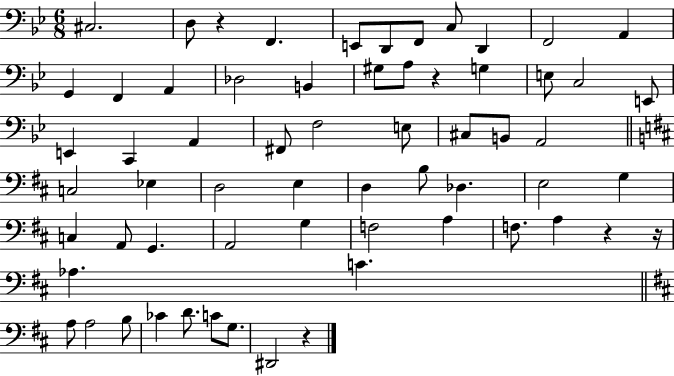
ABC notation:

X:1
T:
M:6/8
L:1/8
K:Bb clef=bass
^C,6 | D, z2 F,,3 | =E,, D,, F,, C, D,,2 | F,,4 A,,2 |
G,,2 F,,2 A,,2 | _D,4 =B,,2 | ^G, A, z2 =G,2 | =E, C,4 =E,, |
=E,,2 C,,2 A,,2 | ^F,, =F,4 =E, | ^C, =B,, A,,4 ||
K:Bm clef=bass
=C,4 _E,2 | D,4 E,2 | D,2 B, _D,3 | E,4 G,2 |
=C,2 A,, G,,3 | A,,4 G,2 | =F,4 A,2 | =F,3/2 A,2 z2 z/2 |
_A,3 =C3 ||
K:Bm clef=bass
A, A,4 B, | _C2 D3/2 =C G,3/2 | ^D,,4 z2 |]